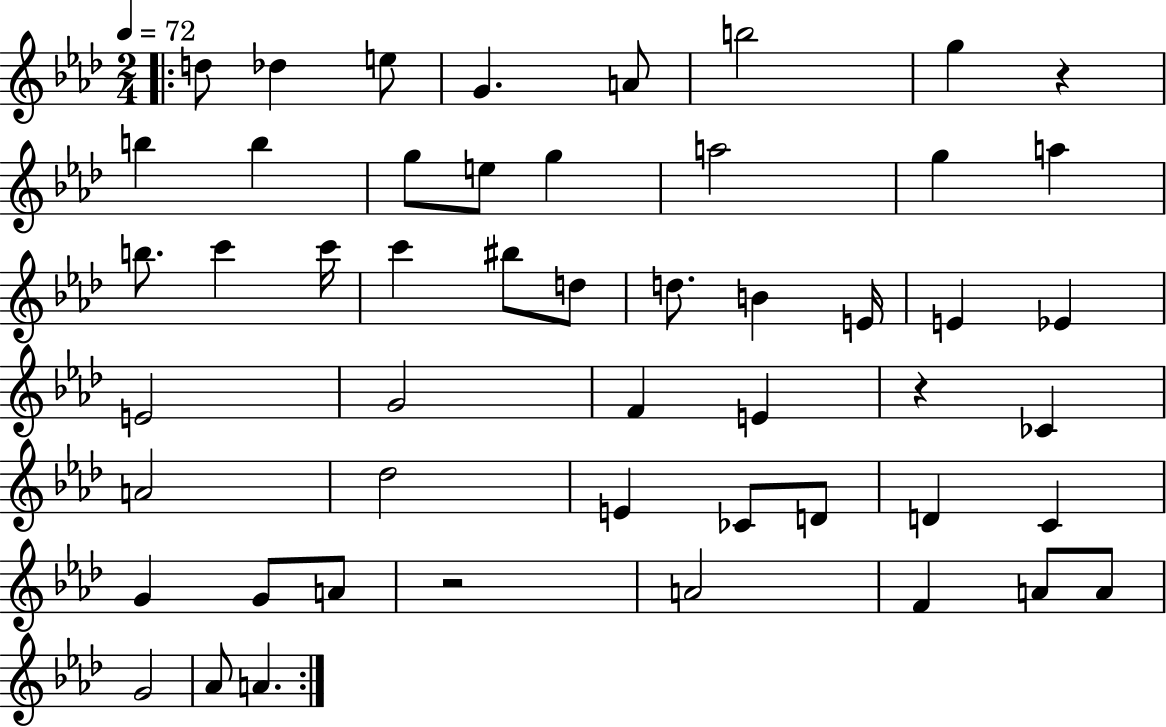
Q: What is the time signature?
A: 2/4